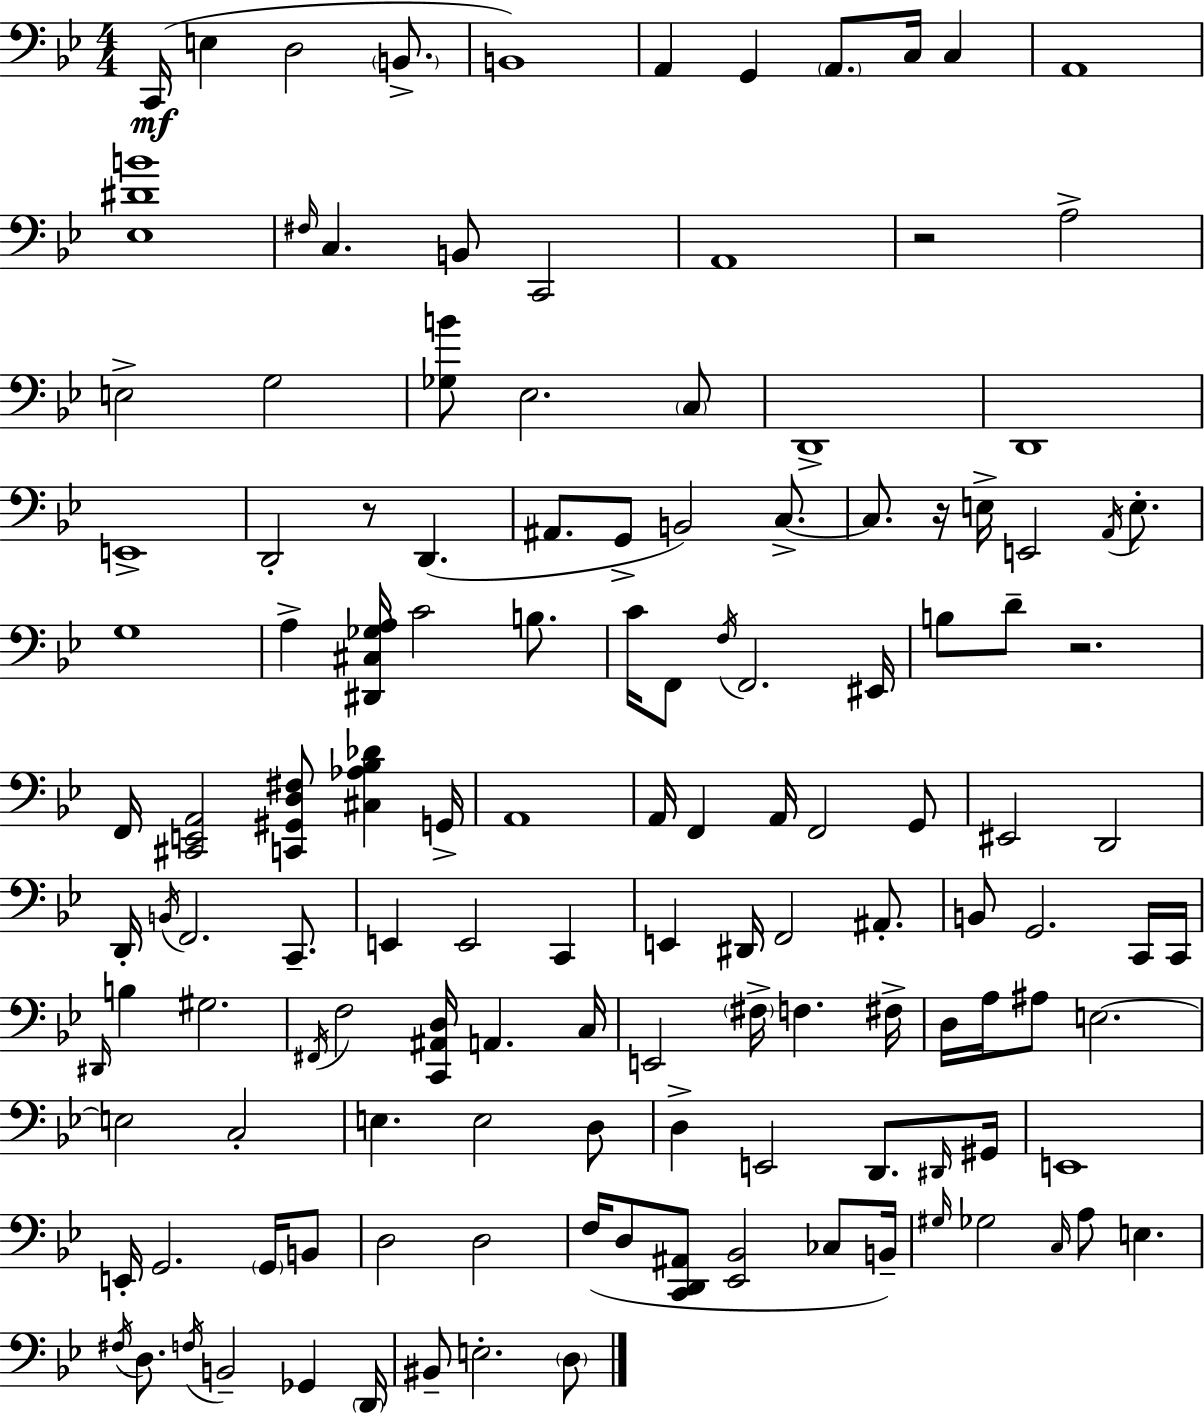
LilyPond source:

{
  \clef bass
  \numericTimeSignature
  \time 4/4
  \key bes \major
  c,16(\mf e4 d2 \parenthesize b,8.-> | b,1) | a,4 g,4 \parenthesize a,8. c16 c4 | a,1 | \break <ees dis' b'>1 | \grace { fis16 } c4. b,8 c,2 | a,1 | r2 a2-> | \break e2-> g2 | <ges b'>8 ees2. \parenthesize c8 | d,1-> | d,1 | \break e,1-> | d,2-. r8 d,4.( | ais,8. g,8-> b,2) c8.->~ | c8. r16 e16-> e,2 \acciaccatura { a,16 } e8.-. | \break g1 | a4-> <dis, cis ges a>16 c'2 b8. | c'16 f,8 \acciaccatura { f16 } f,2. eis,16 | b8 d'8-- r2. | \break f,16 <cis, e, a,>2 <c, gis, d fis>8 <cis aes bes des'>4 g,16-> | a,1 | a,16 f,4 a,16 f,2 g,8 | eis,2 d,2 | \break d,16-. \acciaccatura { b,16 } f,2. c,8.-- | e,4 e,2 c,4 | e,4 dis,16 f,2 ais,8.-. | b,8 g,2. c,16 c,16 | \break \grace { dis,16 } b4 gis2. | \acciaccatura { fis,16 } f2 <c, ais, d>16 a,4. c16 | e,2 \parenthesize fis16-> f4. fis16-> | d16 a16 ais8 e2.~ | \break e2 c2-. | e4. e2 d8 | d4-> e,2 d,8. \grace { dis,16 } gis,16 | e,1 | \break e,16-. g,2. \parenthesize g,16 b,8 | d2 d2 | f16( d8 <c, d, ais,>8 <ees, bes,>2 ces8 b,16--) | \grace { gis16 } ges2 \grace { c16 } a8 e4. | \break \acciaccatura { fis16 } d8. \acciaccatura { f16 } b,2-- ges,4 \parenthesize d,16 | bis,8-- e2.-. \parenthesize d8 | \bar "|."
}